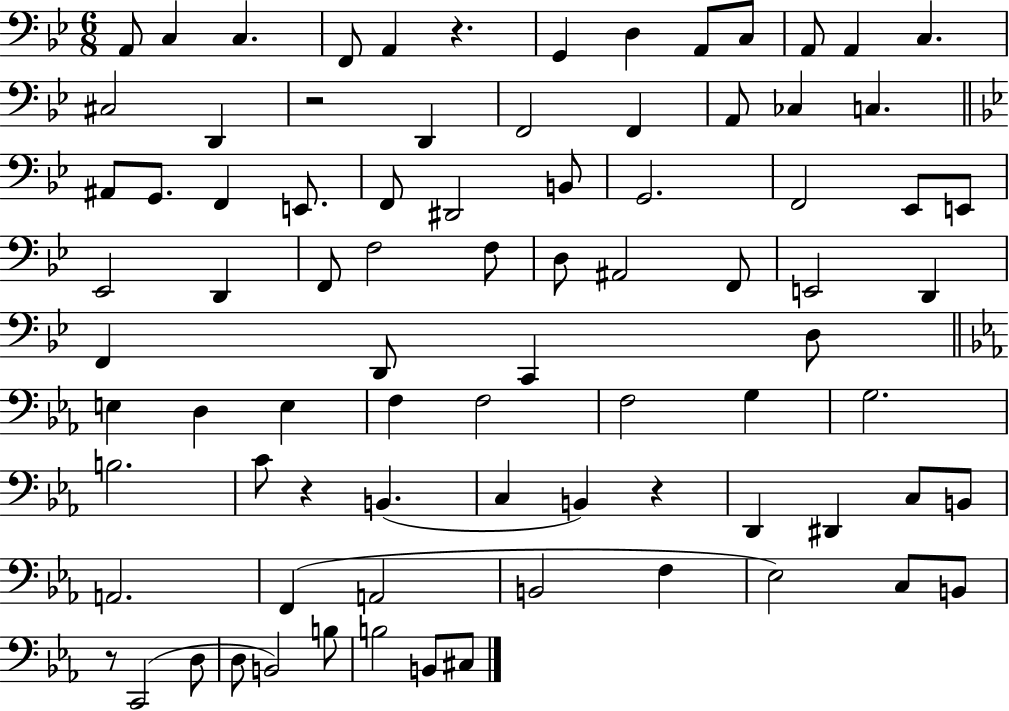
{
  \clef bass
  \numericTimeSignature
  \time 6/8
  \key bes \major
  a,8 c4 c4. | f,8 a,4 r4. | g,4 d4 a,8 c8 | a,8 a,4 c4. | \break cis2 d,4 | r2 d,4 | f,2 f,4 | a,8 ces4 c4. | \break \bar "||" \break \key g \minor ais,8 g,8. f,4 e,8. | f,8 dis,2 b,8 | g,2. | f,2 ees,8 e,8 | \break ees,2 d,4 | f,8 f2 f8 | d8 ais,2 f,8 | e,2 d,4 | \break f,4 d,8 c,4 d8 | \bar "||" \break \key c \minor e4 d4 e4 | f4 f2 | f2 g4 | g2. | \break b2. | c'8 r4 b,4.( | c4 b,4) r4 | d,4 dis,4 c8 b,8 | \break a,2. | f,4( a,2 | b,2 f4 | ees2) c8 b,8 | \break r8 c,2( d8 | d8 b,2) b8 | b2 b,8 cis8 | \bar "|."
}